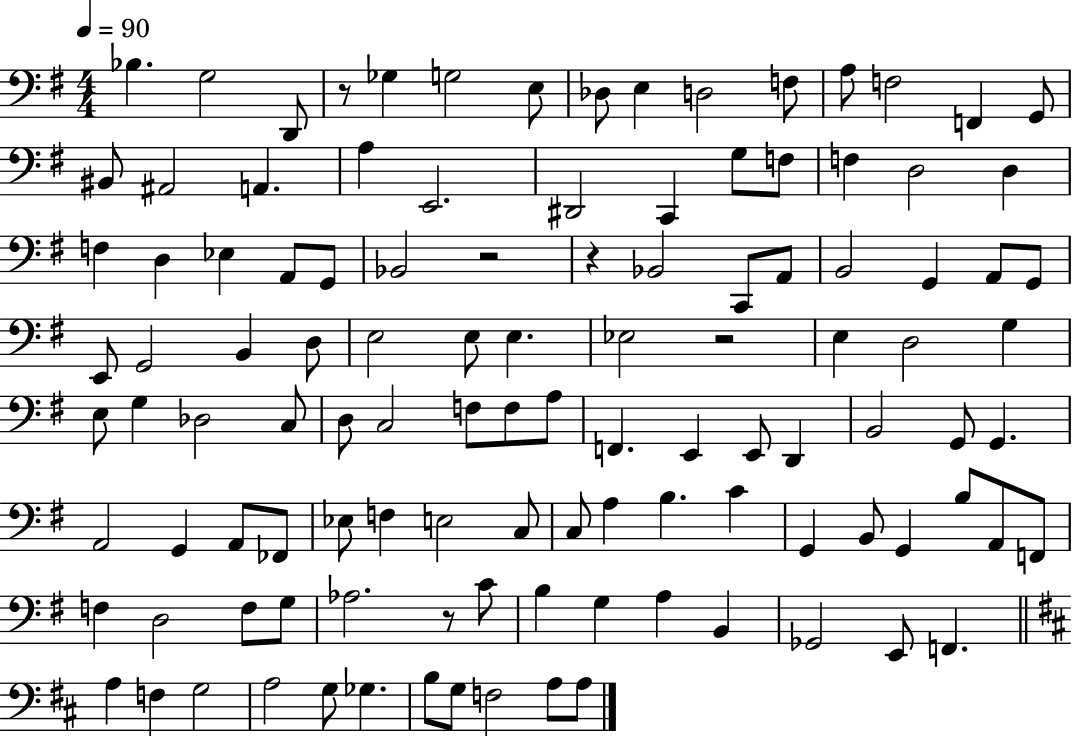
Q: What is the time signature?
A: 4/4